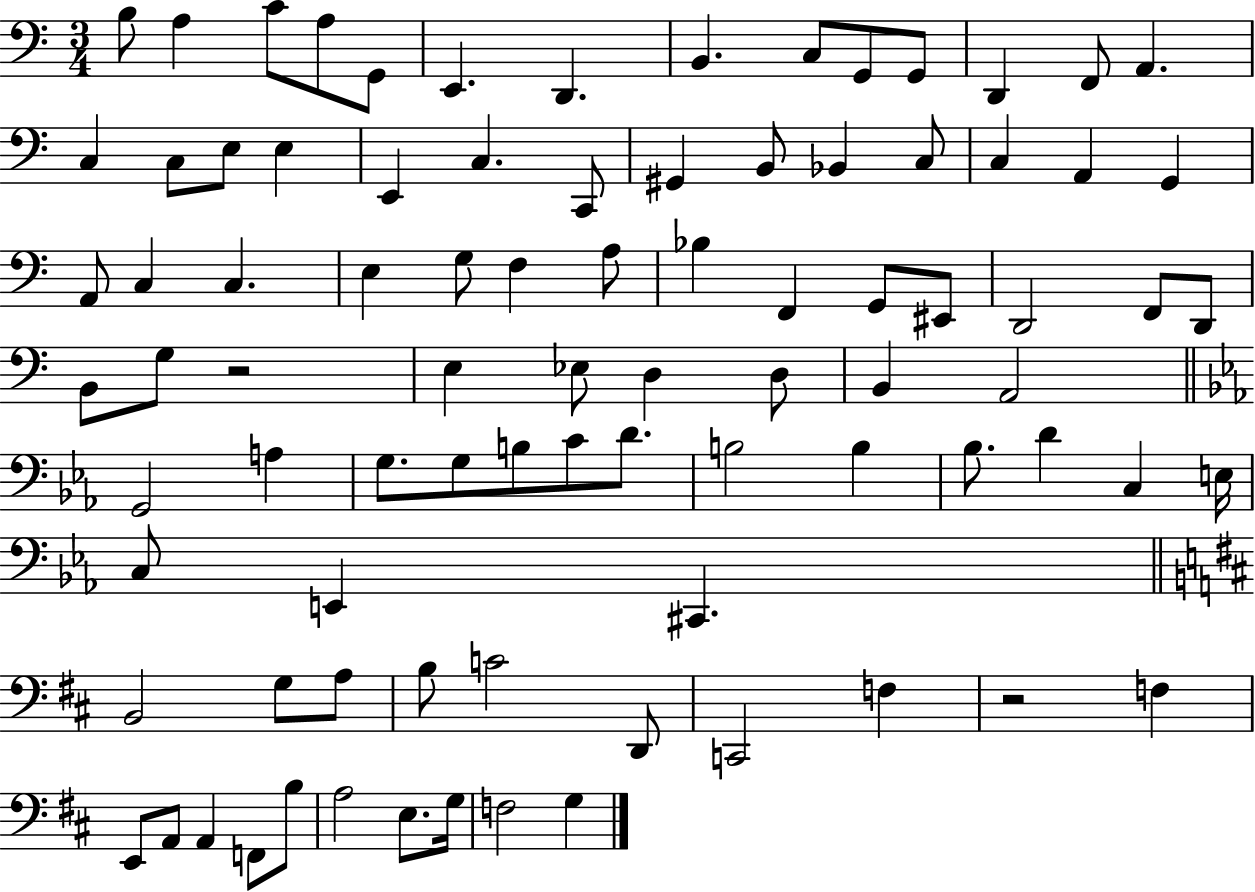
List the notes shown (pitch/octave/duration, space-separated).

B3/e A3/q C4/e A3/e G2/e E2/q. D2/q. B2/q. C3/e G2/e G2/e D2/q F2/e A2/q. C3/q C3/e E3/e E3/q E2/q C3/q. C2/e G#2/q B2/e Bb2/q C3/e C3/q A2/q G2/q A2/e C3/q C3/q. E3/q G3/e F3/q A3/e Bb3/q F2/q G2/e E#2/e D2/h F2/e D2/e B2/e G3/e R/h E3/q Eb3/e D3/q D3/e B2/q A2/h G2/h A3/q G3/e. G3/e B3/e C4/e D4/e. B3/h B3/q Bb3/e. D4/q C3/q E3/s C3/e E2/q C#2/q. B2/h G3/e A3/e B3/e C4/h D2/e C2/h F3/q R/h F3/q E2/e A2/e A2/q F2/e B3/e A3/h E3/e. G3/s F3/h G3/q